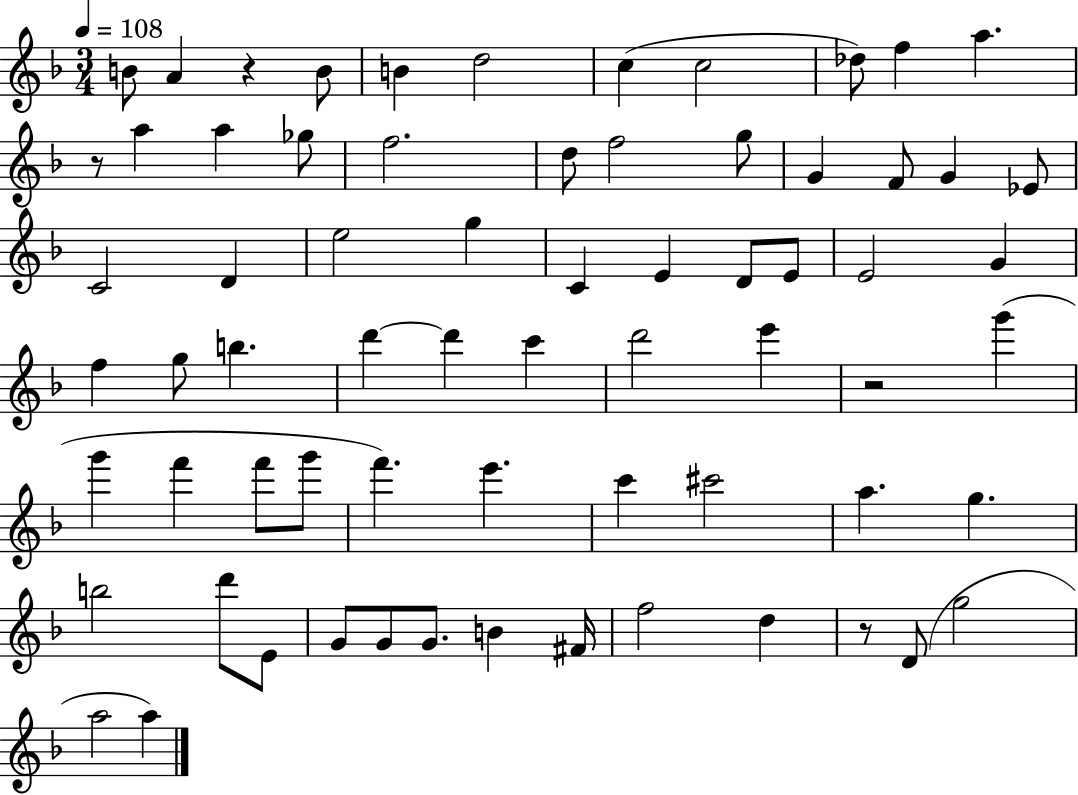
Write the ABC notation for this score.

X:1
T:
M:3/4
L:1/8
Q:1/4=108
K:F
=B A2 z2 =B | =B2 d4 | (c2 c4 | _d) f2 a3 |
z a2 a2 _g | f6 | d f4 g | G2 F G2 _E |
C4 D2 | e4 g2 | C2 E2 D E | E4 G2 |
f2 g =b3 | d'2- d'2 c'2 | d'4 e'2 | z4 (g'2 |
g'2 f'2 f' g' | f'3) e'3 | c'2 ^c'4 | a3 g3 |
=b4 d' E | G G G3/2 =B2 ^F/2 | f4 d2 | z (D g4 |
a4 a2) |]